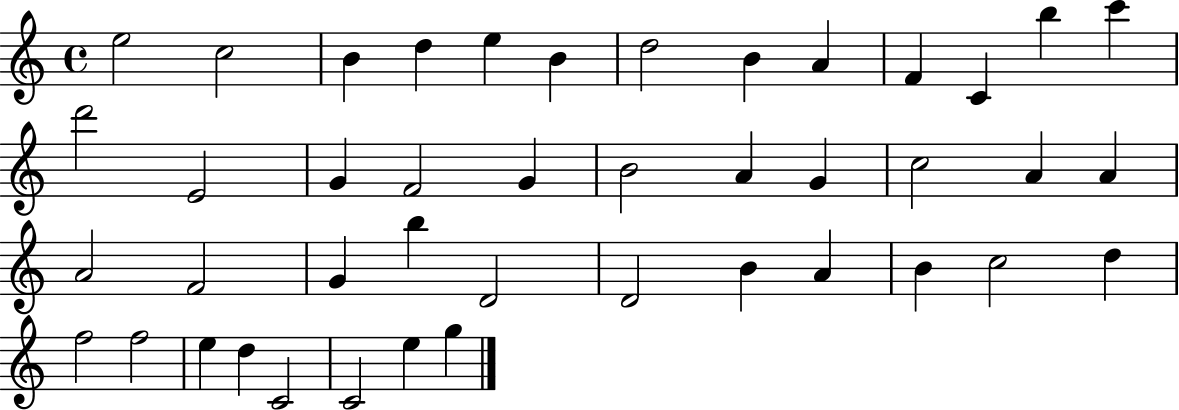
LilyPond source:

{
  \clef treble
  \time 4/4
  \defaultTimeSignature
  \key c \major
  e''2 c''2 | b'4 d''4 e''4 b'4 | d''2 b'4 a'4 | f'4 c'4 b''4 c'''4 | \break d'''2 e'2 | g'4 f'2 g'4 | b'2 a'4 g'4 | c''2 a'4 a'4 | \break a'2 f'2 | g'4 b''4 d'2 | d'2 b'4 a'4 | b'4 c''2 d''4 | \break f''2 f''2 | e''4 d''4 c'2 | c'2 e''4 g''4 | \bar "|."
}